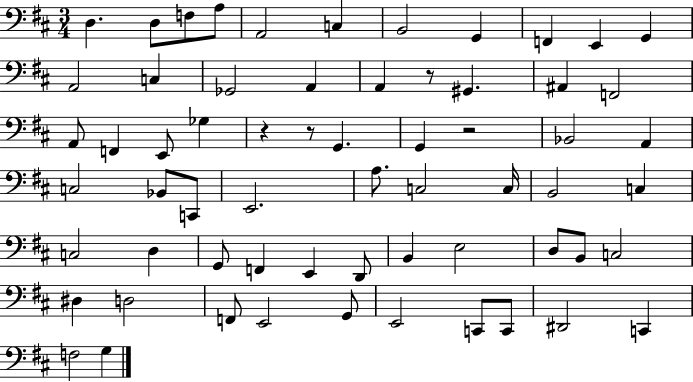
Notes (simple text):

D3/q. D3/e F3/e A3/e A2/h C3/q B2/h G2/q F2/q E2/q G2/q A2/h C3/q Gb2/h A2/q A2/q R/e G#2/q. A#2/q F2/h A2/e F2/q E2/e Gb3/q R/q R/e G2/q. G2/q R/h Bb2/h A2/q C3/h Bb2/e C2/e E2/h. A3/e. C3/h C3/s B2/h C3/q C3/h D3/q G2/e F2/q E2/q D2/e B2/q E3/h D3/e B2/e C3/h D#3/q D3/h F2/e E2/h G2/e E2/h C2/e C2/e D#2/h C2/q F3/h G3/q